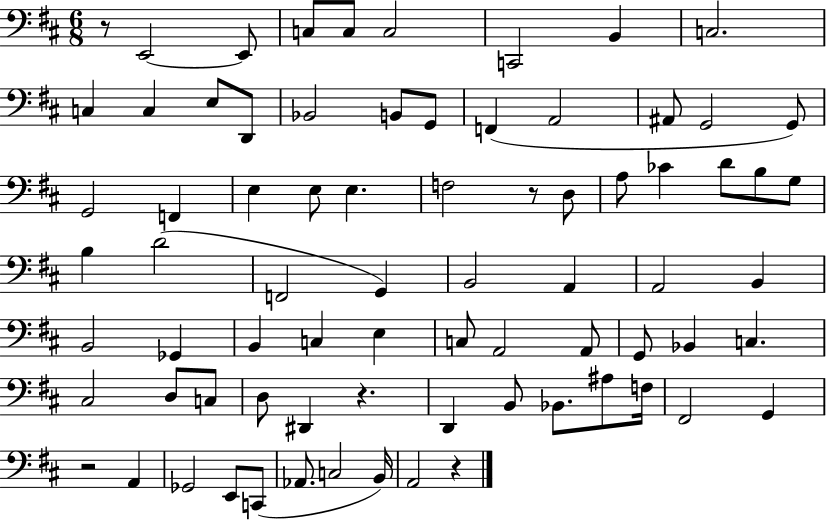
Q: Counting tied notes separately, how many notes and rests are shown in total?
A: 76